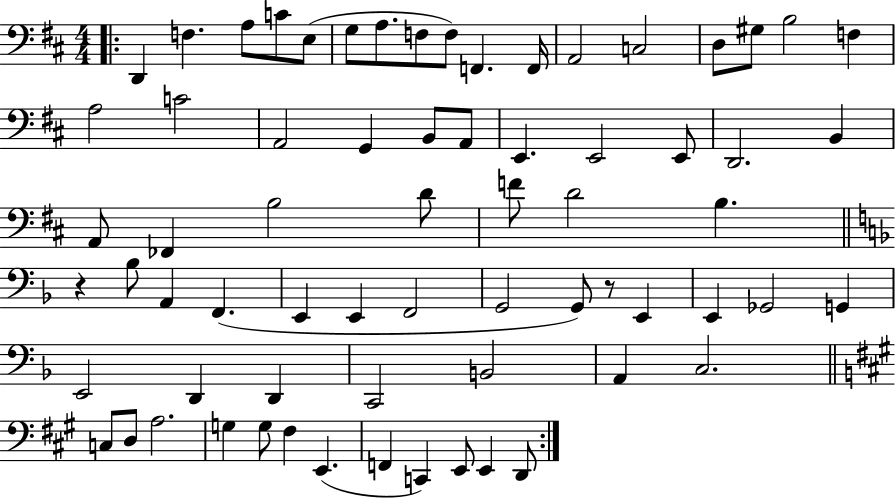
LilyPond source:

{
  \clef bass
  \numericTimeSignature
  \time 4/4
  \key d \major
  \repeat volta 2 { \bar ".|:" d,4 f4. a8 c'8 e8( | g8 a8. f8 f8) f,4. f,16 | a,2 c2 | d8 gis8 b2 f4 | \break a2 c'2 | a,2 g,4 b,8 a,8 | e,4. e,2 e,8 | d,2. b,4 | \break a,8 fes,4 b2 d'8 | f'8 d'2 b4. | \bar "||" \break \key d \minor r4 bes8 a,4 f,4.( | e,4 e,4 f,2 | g,2 g,8) r8 e,4 | e,4 ges,2 g,4 | \break e,2 d,4 d,4 | c,2 b,2 | a,4 c2. | \bar "||" \break \key a \major c8 d8 a2. | g4 g8 fis4 e,4.( | f,4 c,4) e,8 e,4 d,8 | }
}